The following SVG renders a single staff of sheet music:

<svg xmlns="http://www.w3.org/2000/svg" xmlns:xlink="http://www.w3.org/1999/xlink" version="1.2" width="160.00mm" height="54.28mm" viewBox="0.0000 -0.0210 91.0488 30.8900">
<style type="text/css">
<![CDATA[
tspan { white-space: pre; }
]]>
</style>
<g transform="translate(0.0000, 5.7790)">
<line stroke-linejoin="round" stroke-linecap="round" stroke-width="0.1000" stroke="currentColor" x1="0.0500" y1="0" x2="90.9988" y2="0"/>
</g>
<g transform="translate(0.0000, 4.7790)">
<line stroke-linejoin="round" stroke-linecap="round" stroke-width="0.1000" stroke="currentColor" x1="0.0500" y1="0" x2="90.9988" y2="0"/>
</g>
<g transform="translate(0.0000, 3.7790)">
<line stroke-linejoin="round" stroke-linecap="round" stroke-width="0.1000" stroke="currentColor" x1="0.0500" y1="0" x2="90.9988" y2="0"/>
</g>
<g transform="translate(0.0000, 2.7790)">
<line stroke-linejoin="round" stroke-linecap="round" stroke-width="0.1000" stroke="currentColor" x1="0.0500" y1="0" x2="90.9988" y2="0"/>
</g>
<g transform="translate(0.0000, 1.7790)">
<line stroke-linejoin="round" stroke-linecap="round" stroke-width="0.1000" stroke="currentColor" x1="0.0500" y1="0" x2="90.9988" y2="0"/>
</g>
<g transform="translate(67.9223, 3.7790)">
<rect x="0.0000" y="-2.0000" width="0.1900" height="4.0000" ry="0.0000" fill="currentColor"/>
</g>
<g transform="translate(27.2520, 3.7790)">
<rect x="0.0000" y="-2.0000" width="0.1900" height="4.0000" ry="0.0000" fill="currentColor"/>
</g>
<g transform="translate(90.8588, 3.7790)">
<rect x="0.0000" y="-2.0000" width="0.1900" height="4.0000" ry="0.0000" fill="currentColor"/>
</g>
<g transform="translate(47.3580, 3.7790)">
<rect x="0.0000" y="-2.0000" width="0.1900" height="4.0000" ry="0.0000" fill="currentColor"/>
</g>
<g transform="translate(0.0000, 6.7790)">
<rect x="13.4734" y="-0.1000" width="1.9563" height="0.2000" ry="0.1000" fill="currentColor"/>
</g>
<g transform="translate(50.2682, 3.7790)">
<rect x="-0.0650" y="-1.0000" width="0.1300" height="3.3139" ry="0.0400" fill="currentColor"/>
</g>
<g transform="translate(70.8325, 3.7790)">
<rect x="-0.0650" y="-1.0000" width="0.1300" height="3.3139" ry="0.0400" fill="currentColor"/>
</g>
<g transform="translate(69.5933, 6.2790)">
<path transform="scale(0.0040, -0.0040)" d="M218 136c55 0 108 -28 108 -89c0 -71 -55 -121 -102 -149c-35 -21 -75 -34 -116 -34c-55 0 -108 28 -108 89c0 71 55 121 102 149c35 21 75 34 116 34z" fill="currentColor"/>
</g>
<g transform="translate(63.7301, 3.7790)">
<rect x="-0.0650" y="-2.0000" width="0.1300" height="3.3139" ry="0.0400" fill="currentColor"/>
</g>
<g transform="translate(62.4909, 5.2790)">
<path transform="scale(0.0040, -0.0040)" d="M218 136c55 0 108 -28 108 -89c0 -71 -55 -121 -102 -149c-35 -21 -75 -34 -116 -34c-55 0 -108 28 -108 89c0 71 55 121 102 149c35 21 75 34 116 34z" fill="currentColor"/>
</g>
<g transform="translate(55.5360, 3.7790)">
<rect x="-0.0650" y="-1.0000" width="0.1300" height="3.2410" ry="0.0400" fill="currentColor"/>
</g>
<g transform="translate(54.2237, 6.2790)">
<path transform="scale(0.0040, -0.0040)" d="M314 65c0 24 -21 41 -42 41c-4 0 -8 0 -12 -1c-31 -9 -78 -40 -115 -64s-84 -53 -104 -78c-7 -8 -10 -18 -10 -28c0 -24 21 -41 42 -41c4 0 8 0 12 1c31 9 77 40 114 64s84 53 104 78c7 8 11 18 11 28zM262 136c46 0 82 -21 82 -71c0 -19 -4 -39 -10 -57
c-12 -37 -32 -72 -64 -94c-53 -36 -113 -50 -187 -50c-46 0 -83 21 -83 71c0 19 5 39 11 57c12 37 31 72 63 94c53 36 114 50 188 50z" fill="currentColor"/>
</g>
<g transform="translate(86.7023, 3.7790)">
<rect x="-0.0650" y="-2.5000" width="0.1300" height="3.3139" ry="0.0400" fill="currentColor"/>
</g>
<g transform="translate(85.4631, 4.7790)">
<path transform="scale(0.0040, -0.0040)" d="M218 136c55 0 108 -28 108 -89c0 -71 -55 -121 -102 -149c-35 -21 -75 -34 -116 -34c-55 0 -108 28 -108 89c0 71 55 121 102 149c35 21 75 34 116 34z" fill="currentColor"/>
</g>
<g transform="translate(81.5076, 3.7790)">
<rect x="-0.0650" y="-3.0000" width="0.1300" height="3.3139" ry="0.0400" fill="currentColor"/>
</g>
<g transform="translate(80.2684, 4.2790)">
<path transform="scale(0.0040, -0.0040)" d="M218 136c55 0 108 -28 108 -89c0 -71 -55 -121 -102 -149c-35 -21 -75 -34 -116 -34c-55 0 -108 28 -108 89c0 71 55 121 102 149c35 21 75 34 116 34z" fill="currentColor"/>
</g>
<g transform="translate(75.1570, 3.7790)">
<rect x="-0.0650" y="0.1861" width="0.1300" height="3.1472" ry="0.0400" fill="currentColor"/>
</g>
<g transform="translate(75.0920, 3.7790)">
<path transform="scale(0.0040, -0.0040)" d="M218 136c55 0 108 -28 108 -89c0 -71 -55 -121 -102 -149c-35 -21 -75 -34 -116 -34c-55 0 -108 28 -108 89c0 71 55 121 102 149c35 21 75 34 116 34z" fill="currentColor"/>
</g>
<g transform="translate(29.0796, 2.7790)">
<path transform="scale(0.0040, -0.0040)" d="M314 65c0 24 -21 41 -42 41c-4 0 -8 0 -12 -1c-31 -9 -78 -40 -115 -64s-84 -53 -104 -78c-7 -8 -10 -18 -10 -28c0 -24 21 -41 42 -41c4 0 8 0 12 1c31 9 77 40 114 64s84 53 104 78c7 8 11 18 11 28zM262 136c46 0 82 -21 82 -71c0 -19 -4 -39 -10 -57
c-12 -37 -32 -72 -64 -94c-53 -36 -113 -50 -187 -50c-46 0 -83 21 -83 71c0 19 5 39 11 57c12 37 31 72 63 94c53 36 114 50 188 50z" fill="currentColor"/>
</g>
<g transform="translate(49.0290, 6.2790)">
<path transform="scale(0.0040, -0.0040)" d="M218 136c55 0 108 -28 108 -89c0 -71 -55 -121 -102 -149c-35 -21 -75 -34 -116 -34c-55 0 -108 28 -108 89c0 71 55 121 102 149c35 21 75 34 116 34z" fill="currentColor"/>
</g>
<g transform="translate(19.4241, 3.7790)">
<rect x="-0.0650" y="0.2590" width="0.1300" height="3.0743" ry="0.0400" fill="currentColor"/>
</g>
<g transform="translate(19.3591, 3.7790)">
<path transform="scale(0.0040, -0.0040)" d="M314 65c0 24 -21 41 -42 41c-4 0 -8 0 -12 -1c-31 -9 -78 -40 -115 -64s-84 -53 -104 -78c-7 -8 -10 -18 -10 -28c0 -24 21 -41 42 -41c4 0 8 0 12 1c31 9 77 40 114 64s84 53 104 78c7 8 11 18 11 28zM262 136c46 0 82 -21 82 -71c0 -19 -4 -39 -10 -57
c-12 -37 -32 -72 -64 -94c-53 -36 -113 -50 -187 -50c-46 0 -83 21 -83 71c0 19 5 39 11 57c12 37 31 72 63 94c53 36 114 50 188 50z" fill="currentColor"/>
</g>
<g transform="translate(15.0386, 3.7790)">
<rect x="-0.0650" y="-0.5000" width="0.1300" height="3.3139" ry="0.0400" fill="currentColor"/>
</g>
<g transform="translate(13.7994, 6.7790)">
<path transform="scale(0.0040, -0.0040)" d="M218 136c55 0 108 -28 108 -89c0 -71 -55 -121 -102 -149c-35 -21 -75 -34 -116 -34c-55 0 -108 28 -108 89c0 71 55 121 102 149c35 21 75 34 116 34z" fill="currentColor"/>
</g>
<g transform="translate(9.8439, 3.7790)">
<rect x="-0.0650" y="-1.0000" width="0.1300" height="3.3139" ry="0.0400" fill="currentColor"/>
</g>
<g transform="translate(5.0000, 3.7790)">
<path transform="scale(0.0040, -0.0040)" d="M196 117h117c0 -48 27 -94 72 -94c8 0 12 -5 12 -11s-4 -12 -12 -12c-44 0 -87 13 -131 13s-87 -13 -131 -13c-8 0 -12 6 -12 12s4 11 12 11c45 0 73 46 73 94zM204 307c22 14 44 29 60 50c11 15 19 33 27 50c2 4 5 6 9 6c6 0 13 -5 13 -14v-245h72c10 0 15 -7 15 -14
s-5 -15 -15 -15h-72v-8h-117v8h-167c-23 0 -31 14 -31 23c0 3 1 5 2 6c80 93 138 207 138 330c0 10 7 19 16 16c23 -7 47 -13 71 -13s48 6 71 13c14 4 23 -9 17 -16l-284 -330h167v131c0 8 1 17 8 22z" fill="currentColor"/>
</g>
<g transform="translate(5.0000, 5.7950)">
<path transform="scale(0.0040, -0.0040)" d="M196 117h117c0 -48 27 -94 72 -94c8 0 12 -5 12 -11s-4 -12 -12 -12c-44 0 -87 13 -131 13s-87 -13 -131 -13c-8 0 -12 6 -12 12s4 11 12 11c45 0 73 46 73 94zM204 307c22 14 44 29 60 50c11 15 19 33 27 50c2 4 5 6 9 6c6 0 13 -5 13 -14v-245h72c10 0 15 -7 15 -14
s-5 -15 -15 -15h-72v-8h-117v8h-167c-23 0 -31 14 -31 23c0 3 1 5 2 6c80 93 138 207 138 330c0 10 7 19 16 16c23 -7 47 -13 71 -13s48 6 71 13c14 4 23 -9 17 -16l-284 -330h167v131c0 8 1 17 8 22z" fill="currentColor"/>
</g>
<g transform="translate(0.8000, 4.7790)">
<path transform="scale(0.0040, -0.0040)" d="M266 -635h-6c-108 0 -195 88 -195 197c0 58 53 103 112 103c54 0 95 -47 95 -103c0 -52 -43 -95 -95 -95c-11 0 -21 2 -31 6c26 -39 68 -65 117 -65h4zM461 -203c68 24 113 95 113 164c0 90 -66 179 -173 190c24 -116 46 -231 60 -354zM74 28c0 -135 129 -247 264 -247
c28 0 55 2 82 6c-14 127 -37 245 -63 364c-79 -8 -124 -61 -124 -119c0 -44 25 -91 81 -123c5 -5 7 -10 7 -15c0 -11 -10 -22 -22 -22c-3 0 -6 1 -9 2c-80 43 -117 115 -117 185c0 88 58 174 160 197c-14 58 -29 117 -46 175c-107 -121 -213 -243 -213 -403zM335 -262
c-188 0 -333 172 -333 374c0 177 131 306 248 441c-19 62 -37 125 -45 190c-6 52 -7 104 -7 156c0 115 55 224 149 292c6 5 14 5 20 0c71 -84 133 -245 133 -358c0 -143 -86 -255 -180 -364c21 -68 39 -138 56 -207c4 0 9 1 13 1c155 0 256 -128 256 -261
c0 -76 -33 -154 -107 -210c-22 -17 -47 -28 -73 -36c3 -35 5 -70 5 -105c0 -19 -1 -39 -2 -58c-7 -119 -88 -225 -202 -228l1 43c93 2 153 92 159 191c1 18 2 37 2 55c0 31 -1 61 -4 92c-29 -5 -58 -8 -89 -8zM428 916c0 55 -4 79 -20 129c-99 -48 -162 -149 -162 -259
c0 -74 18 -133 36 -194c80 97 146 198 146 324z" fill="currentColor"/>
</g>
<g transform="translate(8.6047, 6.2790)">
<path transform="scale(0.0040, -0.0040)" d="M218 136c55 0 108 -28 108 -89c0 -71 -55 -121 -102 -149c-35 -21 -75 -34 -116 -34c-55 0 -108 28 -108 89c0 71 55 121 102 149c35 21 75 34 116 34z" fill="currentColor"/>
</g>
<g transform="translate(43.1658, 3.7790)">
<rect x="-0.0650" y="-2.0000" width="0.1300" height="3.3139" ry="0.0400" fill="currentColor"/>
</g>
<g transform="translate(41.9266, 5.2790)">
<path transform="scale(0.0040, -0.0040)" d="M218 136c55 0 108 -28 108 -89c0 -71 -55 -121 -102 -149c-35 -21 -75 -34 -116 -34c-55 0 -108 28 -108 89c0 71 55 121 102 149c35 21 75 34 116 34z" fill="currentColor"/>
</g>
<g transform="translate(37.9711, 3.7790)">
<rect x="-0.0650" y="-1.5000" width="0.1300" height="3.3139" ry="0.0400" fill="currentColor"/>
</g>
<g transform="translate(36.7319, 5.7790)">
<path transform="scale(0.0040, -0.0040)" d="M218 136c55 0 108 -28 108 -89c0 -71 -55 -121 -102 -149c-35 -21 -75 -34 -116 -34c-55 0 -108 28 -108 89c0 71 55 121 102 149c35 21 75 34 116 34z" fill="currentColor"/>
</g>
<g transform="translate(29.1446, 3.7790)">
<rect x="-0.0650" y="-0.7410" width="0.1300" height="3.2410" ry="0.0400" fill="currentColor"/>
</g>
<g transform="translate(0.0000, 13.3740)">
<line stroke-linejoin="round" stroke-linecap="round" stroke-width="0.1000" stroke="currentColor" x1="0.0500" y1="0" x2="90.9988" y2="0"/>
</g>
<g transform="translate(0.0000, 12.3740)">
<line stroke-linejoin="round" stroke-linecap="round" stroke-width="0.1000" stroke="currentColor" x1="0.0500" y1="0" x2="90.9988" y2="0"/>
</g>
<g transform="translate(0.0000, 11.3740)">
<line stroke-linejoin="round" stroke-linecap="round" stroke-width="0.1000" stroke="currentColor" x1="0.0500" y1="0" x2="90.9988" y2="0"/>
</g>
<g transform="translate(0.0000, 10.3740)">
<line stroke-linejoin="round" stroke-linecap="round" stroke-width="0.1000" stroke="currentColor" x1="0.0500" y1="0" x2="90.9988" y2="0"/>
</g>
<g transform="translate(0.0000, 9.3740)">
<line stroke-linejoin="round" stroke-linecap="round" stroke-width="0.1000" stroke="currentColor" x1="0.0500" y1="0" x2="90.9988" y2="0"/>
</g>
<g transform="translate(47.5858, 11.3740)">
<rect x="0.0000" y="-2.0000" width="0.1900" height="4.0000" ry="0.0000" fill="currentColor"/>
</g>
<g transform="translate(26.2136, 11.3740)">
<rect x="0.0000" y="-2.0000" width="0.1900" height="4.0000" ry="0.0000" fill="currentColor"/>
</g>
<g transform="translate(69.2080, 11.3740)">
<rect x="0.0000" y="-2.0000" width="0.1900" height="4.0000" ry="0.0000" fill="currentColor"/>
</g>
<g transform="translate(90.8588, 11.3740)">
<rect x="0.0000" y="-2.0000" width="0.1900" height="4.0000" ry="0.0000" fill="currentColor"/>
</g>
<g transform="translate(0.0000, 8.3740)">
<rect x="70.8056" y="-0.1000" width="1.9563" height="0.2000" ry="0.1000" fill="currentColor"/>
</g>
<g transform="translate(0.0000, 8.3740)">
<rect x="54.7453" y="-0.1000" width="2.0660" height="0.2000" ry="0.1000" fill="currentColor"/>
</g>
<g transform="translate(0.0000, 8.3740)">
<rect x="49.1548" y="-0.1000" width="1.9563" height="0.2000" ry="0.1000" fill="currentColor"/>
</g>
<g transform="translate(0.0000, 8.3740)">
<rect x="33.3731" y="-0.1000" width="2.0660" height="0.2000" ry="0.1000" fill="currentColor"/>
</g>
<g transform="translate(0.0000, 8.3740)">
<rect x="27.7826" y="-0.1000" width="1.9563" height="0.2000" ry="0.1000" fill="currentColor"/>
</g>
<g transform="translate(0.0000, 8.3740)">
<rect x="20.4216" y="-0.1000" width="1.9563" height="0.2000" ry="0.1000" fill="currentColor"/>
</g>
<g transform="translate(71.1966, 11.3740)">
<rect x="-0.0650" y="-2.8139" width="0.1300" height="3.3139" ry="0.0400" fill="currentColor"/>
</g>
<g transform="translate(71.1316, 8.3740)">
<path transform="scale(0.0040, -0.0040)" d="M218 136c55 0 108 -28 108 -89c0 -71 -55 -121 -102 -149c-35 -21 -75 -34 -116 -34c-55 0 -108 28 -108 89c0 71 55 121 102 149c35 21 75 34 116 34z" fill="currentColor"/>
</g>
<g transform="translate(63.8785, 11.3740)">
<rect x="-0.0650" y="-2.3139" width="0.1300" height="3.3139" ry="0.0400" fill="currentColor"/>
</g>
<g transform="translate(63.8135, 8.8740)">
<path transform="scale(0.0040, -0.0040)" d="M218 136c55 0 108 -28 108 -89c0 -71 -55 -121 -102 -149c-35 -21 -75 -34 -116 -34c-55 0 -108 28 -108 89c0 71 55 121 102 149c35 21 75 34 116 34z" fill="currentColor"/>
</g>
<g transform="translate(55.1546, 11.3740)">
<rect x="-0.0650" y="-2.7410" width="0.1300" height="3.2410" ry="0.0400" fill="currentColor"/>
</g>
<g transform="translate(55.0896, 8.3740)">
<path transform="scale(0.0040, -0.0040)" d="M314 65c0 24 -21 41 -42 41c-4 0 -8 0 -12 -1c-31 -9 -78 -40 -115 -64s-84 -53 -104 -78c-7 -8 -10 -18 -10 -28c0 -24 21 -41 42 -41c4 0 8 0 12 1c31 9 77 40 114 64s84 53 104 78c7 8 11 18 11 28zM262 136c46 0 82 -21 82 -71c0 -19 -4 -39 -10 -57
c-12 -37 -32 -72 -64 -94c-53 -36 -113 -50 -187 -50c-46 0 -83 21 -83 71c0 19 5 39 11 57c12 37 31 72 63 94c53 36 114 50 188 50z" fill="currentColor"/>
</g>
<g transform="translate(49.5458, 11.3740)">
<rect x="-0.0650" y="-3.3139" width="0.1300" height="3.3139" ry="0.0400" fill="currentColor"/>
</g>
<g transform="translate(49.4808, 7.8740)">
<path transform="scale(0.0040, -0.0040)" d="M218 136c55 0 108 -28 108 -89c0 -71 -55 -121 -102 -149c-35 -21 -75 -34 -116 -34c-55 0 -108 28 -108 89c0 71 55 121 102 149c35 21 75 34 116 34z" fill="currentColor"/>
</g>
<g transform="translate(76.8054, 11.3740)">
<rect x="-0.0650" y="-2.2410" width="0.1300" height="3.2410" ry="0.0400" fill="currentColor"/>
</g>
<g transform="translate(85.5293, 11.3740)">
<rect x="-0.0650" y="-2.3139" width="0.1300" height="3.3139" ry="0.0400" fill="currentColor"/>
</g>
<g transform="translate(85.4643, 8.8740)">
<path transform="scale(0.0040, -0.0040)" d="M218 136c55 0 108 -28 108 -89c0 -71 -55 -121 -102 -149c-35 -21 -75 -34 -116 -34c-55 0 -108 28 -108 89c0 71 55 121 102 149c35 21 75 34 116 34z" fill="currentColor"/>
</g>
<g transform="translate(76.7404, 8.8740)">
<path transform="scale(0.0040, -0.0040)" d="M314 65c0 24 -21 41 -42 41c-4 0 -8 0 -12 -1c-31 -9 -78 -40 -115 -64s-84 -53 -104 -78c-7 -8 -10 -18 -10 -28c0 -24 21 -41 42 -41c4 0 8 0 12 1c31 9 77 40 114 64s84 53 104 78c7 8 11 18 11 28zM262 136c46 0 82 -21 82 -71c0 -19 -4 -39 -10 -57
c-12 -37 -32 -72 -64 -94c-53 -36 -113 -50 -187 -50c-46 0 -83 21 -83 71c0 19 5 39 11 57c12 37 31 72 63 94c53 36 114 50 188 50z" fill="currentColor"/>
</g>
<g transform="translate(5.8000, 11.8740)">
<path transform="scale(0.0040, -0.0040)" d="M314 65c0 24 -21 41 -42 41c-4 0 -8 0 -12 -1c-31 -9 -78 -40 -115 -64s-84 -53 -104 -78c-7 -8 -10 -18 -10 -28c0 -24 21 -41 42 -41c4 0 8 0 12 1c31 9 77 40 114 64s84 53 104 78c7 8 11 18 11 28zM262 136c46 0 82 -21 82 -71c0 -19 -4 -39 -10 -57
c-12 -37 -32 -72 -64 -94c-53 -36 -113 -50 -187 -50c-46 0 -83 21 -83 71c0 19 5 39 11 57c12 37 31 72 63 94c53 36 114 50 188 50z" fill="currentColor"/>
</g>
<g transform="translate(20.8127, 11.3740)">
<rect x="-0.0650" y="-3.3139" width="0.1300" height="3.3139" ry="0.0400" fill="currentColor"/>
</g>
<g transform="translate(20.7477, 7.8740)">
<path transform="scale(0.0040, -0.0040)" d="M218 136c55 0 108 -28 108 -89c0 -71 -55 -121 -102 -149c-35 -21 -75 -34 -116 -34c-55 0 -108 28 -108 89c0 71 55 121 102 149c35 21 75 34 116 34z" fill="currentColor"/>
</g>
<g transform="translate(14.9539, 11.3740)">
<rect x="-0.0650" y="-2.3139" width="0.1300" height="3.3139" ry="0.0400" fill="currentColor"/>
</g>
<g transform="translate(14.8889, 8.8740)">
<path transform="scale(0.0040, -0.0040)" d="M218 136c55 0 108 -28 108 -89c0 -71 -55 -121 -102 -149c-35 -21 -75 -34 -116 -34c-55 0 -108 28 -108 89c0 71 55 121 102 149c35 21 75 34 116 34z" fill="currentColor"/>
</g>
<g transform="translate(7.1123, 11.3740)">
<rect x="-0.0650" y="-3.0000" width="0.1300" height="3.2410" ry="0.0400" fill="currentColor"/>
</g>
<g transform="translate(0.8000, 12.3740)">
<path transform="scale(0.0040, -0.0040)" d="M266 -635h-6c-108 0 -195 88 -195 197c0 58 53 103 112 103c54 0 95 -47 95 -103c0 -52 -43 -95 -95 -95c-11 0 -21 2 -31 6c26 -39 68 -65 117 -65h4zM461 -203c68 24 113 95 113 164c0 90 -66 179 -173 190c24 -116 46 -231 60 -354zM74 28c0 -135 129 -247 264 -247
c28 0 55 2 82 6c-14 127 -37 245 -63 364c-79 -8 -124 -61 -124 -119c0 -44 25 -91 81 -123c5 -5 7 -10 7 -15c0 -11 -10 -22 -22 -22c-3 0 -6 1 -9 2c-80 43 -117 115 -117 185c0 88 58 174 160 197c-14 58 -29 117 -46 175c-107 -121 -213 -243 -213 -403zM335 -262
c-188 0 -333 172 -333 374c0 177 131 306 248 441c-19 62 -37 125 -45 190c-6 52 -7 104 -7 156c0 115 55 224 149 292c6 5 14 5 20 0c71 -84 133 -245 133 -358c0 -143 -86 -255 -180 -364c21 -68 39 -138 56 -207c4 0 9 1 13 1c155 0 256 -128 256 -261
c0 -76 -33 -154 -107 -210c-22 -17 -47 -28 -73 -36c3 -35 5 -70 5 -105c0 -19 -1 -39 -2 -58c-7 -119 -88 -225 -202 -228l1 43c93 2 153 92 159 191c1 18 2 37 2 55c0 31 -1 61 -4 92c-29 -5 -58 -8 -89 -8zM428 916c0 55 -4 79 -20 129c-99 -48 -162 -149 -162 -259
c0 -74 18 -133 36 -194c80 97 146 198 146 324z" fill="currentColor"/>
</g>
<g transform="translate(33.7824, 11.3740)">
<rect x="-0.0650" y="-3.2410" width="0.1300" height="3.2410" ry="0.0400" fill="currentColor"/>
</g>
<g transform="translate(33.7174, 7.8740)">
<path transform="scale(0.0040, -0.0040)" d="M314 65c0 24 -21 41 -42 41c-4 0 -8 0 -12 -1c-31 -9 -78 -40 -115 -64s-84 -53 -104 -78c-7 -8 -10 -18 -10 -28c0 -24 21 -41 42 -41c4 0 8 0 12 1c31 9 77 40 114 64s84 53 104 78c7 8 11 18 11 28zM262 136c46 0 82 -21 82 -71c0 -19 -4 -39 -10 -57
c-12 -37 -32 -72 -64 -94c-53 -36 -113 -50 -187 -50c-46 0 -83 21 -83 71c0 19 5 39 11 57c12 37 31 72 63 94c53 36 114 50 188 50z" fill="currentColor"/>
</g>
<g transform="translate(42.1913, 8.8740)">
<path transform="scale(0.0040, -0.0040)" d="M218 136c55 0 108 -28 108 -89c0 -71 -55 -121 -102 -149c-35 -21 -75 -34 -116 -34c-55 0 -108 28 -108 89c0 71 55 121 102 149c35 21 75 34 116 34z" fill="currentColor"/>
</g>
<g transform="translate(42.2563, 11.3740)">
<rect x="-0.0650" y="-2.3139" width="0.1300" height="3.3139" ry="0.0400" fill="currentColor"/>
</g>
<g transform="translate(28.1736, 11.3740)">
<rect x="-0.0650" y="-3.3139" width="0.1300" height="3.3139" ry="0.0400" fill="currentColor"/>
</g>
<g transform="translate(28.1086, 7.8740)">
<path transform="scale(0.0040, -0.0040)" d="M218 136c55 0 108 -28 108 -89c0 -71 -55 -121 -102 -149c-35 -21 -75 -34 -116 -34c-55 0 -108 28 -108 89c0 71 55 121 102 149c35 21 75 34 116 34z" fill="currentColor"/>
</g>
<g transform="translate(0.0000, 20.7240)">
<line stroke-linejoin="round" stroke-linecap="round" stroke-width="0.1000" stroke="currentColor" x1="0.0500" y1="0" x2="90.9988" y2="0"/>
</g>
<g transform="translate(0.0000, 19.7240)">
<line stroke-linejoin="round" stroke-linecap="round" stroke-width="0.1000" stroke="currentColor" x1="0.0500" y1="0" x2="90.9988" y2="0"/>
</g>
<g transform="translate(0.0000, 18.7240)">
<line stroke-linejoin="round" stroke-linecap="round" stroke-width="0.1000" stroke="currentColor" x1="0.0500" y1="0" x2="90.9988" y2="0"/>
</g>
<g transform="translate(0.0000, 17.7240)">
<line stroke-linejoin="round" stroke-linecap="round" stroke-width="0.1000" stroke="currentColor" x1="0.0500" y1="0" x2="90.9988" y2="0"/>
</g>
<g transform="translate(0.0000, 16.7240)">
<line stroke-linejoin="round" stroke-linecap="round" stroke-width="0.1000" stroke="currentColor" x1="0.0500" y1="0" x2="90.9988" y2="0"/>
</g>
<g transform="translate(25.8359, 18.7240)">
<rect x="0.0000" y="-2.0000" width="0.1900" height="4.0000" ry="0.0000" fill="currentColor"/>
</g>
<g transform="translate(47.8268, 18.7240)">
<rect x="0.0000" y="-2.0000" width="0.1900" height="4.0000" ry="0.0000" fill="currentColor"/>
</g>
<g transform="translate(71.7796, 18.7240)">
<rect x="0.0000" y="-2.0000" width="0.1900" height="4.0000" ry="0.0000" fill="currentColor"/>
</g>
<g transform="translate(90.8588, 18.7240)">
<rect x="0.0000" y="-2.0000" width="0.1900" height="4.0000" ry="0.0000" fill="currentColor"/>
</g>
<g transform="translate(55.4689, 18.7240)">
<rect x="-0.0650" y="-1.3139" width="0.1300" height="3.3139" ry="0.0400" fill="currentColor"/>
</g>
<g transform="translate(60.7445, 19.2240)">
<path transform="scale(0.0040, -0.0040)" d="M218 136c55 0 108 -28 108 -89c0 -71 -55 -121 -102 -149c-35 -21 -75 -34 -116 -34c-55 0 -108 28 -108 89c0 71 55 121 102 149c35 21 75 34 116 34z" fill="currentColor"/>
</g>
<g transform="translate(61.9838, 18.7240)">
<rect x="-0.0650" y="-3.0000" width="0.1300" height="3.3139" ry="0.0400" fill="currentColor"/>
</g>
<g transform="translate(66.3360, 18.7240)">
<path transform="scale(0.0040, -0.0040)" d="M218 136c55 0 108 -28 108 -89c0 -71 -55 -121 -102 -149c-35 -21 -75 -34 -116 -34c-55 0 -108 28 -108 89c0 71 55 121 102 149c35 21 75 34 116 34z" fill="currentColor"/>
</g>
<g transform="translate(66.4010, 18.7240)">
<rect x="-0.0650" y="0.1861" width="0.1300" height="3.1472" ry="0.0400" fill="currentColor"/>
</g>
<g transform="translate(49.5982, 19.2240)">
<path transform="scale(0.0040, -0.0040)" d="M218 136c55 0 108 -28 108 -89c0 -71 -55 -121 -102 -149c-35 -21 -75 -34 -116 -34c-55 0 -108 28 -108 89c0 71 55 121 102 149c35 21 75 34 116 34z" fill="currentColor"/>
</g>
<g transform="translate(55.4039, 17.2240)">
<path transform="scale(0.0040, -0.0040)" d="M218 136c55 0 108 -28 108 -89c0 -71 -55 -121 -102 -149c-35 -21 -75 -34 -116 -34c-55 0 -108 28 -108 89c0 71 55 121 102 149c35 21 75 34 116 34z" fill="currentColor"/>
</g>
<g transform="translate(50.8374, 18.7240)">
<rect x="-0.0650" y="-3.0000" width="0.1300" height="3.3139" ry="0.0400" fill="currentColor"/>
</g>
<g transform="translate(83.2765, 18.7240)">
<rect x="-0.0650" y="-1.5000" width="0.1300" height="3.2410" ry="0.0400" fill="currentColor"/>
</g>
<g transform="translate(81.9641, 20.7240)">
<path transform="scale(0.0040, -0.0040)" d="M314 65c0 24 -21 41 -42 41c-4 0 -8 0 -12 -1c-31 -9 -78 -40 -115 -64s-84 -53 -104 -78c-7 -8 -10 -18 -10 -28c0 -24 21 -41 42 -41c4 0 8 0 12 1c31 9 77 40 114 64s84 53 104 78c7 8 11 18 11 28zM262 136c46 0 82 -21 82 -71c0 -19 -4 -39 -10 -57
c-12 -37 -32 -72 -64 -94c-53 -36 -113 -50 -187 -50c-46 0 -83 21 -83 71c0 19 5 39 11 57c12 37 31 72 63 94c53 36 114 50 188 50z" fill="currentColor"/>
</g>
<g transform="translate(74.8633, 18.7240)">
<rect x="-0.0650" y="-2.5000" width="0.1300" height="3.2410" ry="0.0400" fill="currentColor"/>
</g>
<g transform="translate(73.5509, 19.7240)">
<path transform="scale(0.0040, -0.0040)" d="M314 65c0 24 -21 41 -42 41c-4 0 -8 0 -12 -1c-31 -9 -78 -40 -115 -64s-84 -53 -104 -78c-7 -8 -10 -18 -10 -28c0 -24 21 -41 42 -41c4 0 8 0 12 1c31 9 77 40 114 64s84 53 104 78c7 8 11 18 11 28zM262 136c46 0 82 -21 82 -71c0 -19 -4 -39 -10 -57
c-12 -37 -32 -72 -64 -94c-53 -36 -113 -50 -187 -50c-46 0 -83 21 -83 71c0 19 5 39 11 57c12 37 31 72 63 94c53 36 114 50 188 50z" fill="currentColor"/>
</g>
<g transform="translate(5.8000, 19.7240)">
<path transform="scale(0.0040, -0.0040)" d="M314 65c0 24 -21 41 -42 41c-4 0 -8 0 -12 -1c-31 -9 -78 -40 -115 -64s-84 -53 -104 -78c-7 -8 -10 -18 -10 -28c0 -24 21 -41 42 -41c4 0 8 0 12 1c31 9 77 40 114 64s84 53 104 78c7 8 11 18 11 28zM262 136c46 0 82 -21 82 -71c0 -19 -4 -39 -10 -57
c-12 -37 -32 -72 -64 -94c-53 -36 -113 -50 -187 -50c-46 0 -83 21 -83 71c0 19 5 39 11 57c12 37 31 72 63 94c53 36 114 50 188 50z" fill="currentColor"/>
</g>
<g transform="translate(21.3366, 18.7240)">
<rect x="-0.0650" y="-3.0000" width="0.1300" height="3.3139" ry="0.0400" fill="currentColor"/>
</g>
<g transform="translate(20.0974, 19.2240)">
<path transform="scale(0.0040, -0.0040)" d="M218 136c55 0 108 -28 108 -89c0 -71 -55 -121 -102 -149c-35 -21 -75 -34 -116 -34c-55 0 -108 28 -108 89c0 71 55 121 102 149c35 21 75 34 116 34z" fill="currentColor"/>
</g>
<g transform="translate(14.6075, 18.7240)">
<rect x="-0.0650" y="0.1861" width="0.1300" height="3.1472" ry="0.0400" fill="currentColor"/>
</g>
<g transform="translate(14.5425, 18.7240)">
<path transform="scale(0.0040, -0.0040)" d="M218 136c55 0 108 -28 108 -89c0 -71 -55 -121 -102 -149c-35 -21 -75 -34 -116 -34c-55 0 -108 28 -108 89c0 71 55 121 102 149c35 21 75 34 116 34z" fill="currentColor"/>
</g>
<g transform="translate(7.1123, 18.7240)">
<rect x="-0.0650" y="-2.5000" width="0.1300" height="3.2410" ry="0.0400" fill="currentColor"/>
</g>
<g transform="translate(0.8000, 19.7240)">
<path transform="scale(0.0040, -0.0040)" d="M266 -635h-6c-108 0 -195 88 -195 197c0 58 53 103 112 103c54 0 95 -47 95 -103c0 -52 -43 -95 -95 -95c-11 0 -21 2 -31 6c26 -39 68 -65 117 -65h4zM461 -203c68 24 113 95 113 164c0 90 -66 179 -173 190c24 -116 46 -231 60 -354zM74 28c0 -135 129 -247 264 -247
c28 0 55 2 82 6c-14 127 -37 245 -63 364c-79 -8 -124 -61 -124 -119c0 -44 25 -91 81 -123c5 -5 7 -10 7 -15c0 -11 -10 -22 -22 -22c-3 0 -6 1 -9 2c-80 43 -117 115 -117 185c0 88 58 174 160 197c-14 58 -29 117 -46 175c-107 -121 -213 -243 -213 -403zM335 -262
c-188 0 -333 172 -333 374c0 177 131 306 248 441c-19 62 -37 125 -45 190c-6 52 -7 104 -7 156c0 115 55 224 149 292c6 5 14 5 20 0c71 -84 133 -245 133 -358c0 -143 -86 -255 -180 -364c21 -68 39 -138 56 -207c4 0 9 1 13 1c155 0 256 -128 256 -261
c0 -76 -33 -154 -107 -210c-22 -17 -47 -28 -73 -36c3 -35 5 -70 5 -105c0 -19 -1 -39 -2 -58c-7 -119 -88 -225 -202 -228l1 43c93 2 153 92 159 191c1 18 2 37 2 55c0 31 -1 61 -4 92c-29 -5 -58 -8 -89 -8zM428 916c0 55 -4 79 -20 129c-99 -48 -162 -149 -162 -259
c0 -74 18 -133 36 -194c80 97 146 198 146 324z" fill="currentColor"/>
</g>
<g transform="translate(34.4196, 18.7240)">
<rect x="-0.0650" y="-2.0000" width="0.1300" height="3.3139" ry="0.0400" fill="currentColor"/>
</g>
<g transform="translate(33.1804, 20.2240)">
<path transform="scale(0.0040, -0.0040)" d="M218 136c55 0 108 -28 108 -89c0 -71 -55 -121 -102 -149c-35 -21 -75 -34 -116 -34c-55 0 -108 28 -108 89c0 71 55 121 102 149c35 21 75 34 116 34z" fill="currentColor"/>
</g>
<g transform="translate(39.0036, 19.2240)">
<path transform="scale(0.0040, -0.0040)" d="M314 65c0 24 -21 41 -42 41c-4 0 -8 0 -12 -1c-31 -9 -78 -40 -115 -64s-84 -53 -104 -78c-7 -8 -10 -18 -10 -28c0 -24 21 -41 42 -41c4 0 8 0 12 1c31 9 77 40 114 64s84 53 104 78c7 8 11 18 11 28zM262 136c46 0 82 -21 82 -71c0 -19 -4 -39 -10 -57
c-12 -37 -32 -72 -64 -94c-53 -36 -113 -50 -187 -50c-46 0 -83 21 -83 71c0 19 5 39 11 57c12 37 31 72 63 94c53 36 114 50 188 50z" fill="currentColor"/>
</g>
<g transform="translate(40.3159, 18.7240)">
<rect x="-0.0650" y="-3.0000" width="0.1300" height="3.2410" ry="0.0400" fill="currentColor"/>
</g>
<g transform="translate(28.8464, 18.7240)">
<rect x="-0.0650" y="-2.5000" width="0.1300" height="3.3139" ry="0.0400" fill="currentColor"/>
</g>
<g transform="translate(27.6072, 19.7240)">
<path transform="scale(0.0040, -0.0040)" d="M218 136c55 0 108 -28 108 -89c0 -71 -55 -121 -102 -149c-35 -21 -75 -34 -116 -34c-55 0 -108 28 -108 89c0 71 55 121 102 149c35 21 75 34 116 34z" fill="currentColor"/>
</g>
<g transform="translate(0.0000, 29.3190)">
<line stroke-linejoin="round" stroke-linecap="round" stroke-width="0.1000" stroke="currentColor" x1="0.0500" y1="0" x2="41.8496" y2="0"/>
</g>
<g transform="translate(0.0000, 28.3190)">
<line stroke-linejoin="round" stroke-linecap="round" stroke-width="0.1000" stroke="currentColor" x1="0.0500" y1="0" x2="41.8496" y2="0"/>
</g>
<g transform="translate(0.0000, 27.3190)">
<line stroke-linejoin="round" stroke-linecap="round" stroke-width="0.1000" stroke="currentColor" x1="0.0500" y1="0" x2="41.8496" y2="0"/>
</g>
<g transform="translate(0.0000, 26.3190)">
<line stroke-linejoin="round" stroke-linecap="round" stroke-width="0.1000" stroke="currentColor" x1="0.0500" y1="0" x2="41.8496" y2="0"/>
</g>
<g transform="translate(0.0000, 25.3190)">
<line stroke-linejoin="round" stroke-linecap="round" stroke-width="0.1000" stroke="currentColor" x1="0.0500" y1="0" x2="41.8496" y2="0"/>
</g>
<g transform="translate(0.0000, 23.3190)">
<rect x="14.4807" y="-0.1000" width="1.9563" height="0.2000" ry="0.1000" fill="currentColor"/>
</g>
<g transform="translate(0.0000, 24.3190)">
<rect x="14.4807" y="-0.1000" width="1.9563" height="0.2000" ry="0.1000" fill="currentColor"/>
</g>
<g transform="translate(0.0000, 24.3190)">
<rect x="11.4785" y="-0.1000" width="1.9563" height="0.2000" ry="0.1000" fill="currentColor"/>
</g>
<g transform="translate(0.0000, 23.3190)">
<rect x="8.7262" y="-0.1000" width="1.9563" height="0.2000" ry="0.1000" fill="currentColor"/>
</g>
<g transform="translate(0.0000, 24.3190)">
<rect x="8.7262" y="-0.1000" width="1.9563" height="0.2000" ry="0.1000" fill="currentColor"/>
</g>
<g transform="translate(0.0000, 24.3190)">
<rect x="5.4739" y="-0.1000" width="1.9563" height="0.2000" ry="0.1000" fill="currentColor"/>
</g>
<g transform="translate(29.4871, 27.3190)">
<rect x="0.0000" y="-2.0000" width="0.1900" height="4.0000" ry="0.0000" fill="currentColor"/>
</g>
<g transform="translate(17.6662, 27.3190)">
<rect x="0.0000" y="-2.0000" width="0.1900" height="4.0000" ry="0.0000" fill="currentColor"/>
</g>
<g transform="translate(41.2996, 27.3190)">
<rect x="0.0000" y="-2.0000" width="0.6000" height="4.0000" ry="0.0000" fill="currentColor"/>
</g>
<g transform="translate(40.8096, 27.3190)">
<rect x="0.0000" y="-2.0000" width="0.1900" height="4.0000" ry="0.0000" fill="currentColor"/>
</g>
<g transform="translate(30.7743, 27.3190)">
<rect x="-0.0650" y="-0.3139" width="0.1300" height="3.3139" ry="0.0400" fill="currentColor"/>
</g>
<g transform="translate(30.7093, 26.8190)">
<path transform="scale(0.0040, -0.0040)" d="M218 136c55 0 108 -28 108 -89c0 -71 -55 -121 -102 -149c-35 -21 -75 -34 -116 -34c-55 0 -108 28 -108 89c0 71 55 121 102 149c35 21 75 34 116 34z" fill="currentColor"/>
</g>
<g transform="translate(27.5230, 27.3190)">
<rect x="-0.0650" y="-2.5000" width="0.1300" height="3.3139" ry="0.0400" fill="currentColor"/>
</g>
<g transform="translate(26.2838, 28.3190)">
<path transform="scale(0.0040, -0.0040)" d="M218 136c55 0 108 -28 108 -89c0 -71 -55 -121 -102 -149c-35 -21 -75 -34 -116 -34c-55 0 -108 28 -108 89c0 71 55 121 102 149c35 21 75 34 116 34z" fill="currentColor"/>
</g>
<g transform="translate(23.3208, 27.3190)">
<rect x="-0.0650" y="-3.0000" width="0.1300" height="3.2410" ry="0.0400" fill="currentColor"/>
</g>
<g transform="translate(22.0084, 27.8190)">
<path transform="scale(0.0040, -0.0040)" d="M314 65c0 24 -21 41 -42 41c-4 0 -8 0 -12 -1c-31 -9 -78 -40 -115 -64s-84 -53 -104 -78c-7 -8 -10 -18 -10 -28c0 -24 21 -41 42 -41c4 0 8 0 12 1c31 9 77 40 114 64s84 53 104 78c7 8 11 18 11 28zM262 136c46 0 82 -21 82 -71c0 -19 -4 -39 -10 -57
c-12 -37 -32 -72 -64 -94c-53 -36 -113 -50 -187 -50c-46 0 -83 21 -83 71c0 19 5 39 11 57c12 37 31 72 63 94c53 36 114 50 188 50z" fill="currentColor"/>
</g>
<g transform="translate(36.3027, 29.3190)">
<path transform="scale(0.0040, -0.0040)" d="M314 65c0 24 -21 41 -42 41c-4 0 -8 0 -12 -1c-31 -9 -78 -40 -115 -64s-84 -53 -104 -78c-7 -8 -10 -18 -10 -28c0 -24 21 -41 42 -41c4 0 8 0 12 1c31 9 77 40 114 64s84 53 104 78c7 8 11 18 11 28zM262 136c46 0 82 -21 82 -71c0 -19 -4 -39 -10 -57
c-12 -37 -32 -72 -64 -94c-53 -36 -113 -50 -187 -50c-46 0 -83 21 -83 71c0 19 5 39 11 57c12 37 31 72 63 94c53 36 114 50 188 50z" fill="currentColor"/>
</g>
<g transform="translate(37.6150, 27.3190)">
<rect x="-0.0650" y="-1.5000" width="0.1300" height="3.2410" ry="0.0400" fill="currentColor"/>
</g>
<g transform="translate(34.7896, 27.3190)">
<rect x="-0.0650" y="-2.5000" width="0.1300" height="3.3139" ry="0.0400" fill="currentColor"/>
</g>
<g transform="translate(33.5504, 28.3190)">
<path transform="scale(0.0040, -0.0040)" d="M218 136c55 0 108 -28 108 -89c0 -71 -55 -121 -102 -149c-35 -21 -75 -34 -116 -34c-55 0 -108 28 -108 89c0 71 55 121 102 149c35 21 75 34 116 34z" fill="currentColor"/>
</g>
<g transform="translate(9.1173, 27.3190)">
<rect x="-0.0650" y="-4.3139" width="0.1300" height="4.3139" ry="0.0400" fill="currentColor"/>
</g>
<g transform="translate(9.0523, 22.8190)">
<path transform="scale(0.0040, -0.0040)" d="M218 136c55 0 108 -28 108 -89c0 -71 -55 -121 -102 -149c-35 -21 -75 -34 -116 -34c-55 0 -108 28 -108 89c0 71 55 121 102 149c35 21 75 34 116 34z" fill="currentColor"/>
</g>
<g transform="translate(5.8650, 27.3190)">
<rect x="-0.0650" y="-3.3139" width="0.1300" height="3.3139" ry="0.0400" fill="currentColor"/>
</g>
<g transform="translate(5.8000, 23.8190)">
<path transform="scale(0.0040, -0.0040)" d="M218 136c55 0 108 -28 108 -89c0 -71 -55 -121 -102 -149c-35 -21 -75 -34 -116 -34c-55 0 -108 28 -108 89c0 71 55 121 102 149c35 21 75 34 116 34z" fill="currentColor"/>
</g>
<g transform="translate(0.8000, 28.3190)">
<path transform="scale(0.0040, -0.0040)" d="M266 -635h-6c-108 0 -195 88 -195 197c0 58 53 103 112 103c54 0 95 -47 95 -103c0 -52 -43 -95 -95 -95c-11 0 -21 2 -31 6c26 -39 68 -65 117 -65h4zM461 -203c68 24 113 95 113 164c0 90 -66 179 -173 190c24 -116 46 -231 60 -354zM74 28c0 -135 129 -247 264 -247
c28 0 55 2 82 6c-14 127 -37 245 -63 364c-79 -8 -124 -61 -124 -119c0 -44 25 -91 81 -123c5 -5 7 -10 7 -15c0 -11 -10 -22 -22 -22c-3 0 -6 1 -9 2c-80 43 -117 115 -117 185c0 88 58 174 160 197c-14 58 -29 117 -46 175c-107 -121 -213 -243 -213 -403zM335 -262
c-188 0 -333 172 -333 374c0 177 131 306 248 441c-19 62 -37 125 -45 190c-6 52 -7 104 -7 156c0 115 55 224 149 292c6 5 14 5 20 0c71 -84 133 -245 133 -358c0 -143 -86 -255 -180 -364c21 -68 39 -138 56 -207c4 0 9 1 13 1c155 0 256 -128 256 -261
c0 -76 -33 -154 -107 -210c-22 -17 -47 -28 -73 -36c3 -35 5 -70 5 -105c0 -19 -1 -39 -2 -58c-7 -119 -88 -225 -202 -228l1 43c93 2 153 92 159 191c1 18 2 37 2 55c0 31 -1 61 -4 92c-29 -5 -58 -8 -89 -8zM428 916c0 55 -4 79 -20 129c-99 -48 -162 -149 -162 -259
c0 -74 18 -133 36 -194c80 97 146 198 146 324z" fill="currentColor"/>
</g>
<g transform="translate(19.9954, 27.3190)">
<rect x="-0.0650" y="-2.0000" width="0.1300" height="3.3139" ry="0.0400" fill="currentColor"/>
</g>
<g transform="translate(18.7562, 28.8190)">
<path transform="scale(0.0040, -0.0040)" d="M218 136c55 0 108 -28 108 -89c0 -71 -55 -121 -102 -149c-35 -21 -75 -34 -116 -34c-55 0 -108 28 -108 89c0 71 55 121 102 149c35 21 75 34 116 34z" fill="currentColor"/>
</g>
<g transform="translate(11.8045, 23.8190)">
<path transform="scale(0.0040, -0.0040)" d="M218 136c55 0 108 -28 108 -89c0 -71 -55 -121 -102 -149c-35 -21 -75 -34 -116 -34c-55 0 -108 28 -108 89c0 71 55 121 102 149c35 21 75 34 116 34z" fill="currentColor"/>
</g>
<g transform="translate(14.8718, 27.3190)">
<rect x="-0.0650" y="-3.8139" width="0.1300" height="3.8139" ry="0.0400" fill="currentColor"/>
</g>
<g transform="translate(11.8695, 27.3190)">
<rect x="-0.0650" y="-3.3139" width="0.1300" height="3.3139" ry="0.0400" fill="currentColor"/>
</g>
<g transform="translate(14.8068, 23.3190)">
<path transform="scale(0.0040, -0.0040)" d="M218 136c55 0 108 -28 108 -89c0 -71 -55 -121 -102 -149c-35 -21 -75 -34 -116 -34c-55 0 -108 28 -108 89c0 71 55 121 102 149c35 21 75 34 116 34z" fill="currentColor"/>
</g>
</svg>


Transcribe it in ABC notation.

X:1
T:
M:4/4
L:1/8
K:C
D2 C2 B4 | d4 E2 F2 | D2 D4 F2 | D2 B2 A2 G2 |
A4 g2 b2 | b2 b4 g2 | b2 a4 g2 | a2 g4 g2 |
G4 B2 A2 | G2 F2 A4 | A2 e2 A2 B2 | G4 E4 |
b2 d'2 b2 c'2 | F2 A4 G2 | c2 G2 E4 |]